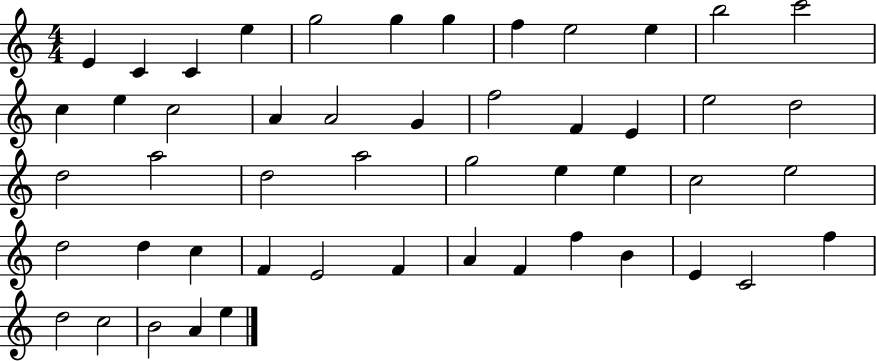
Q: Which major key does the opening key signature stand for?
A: C major